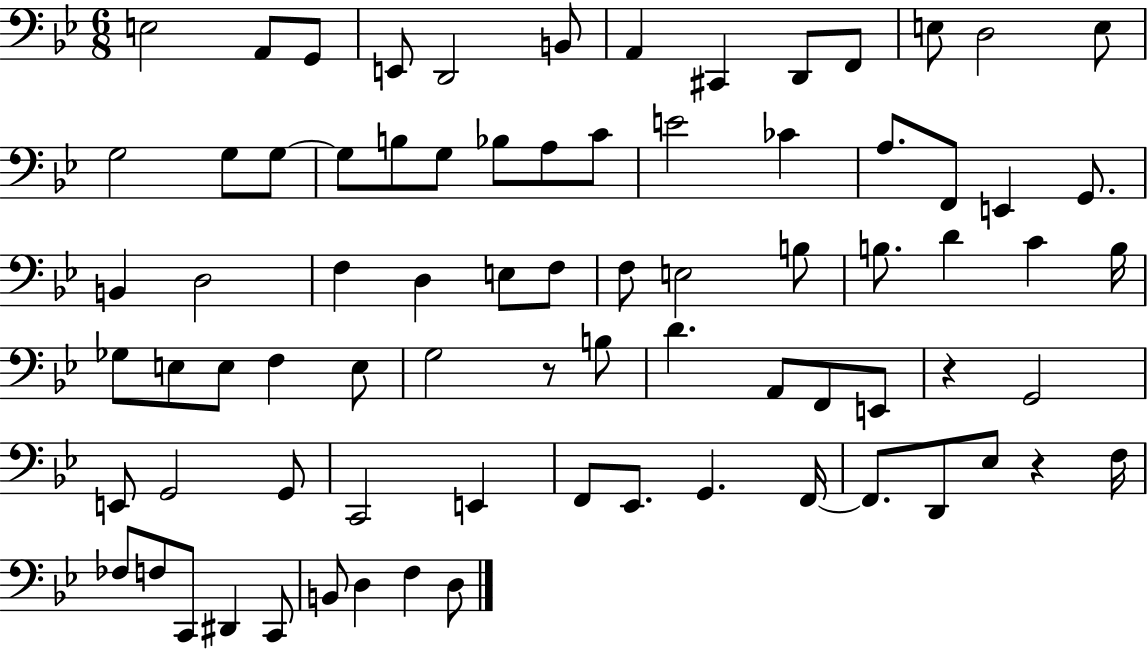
E3/h A2/e G2/e E2/e D2/h B2/e A2/q C#2/q D2/e F2/e E3/e D3/h E3/e G3/h G3/e G3/e G3/e B3/e G3/e Bb3/e A3/e C4/e E4/h Cb4/q A3/e. F2/e E2/q G2/e. B2/q D3/h F3/q D3/q E3/e F3/e F3/e E3/h B3/e B3/e. D4/q C4/q B3/s Gb3/e E3/e E3/e F3/q E3/e G3/h R/e B3/e D4/q. A2/e F2/e E2/e R/q G2/h E2/e G2/h G2/e C2/h E2/q F2/e Eb2/e. G2/q. F2/s F2/e. D2/e Eb3/e R/q F3/s Fb3/e F3/e C2/e D#2/q C2/e B2/e D3/q F3/q D3/e